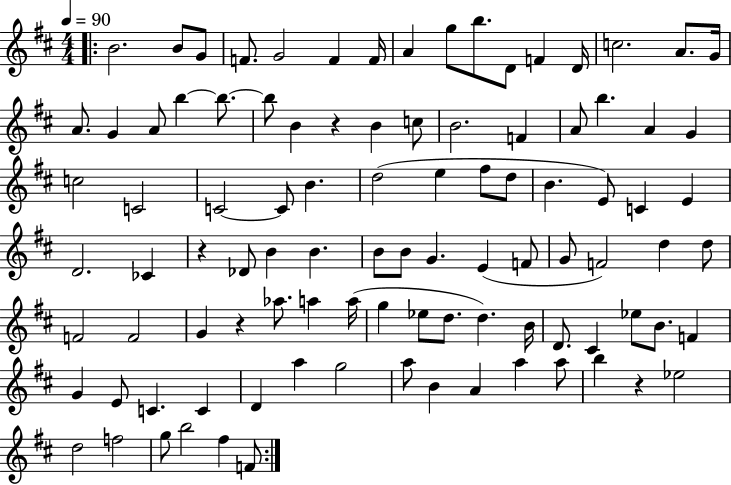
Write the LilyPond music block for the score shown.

{
  \clef treble
  \numericTimeSignature
  \time 4/4
  \key d \major
  \tempo 4 = 90
  \repeat volta 2 { \bar ".|:" b'2. b'8 g'8 | f'8. g'2 f'4 f'16 | a'4 g''8 b''8. d'8 f'4 d'16 | c''2. a'8. g'16 | \break a'8. g'4 a'8 b''4~ b''8.~ | b''8 b'4 r4 b'4 c''8 | b'2. f'4 | a'8 b''4. a'4 g'4 | \break c''2 c'2 | c'2~ c'8 b'4. | d''2( e''4 fis''8 d''8 | b'4. e'8) c'4 e'4 | \break d'2. ces'4 | r4 des'8 b'4 b'4. | b'8 b'8 g'4. e'4( f'8 | g'8 f'2) d''4 d''8 | \break f'2 f'2 | g'4 r4 aes''8. a''4 a''16( | g''4 ees''8 d''8. d''4.) b'16 | d'8. cis'4 ees''8 b'8. f'4 | \break g'4 e'8 c'4. c'4 | d'4 a''4 g''2 | a''8 b'4 a'4 a''4 a''8 | b''4 r4 ees''2 | \break d''2 f''2 | g''8 b''2 fis''4 f'8 | }
}